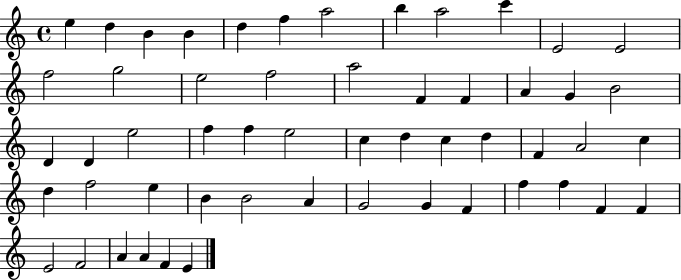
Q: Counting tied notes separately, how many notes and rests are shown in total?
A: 54